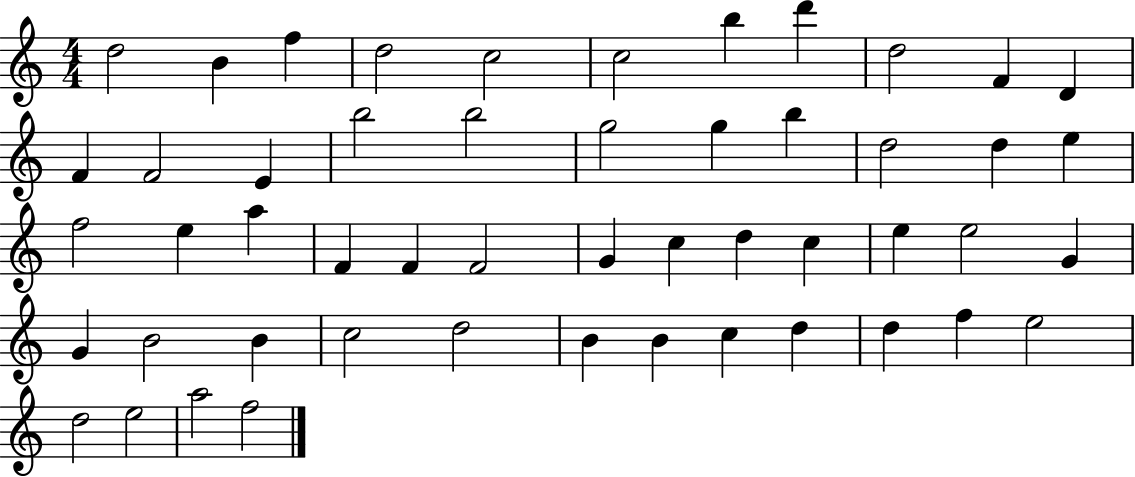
X:1
T:
M:4/4
L:1/8
K:C
d4 B2 f2 | d4 c4 | c4 b2 d'2 | d4 F2 D2 |
F2 F4 E2 | b4 b4 | g4 g2 b2 | d4 d2 e2 |
f4 e2 a2 | F2 F2 F4 | G2 c2 d2 c2 | e2 e4 G2 |
G2 B4 B2 | c4 d4 | B2 B2 c2 d2 | d2 f2 e4 |
d4 e4 | a4 f4 |]